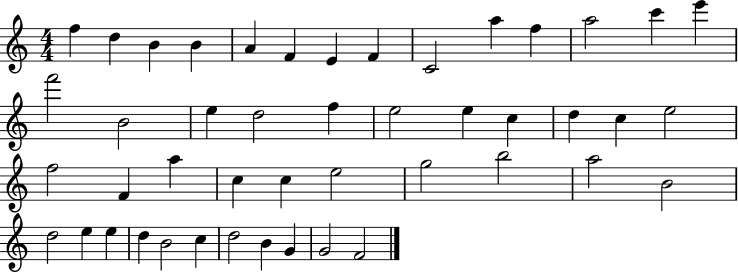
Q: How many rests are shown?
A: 0